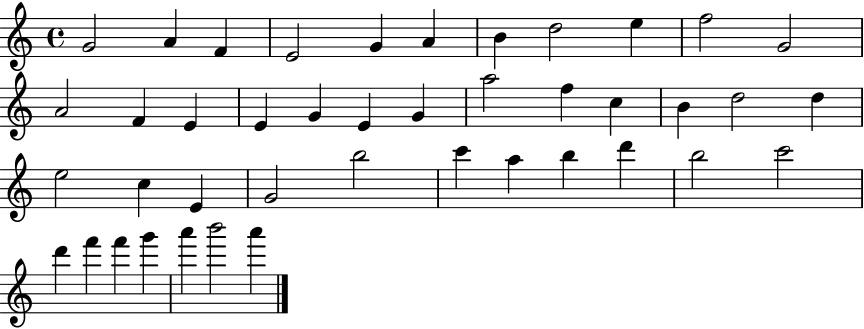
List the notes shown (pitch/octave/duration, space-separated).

G4/h A4/q F4/q E4/h G4/q A4/q B4/q D5/h E5/q F5/h G4/h A4/h F4/q E4/q E4/q G4/q E4/q G4/q A5/h F5/q C5/q B4/q D5/h D5/q E5/h C5/q E4/q G4/h B5/h C6/q A5/q B5/q D6/q B5/h C6/h D6/q F6/q F6/q G6/q A6/q B6/h A6/q